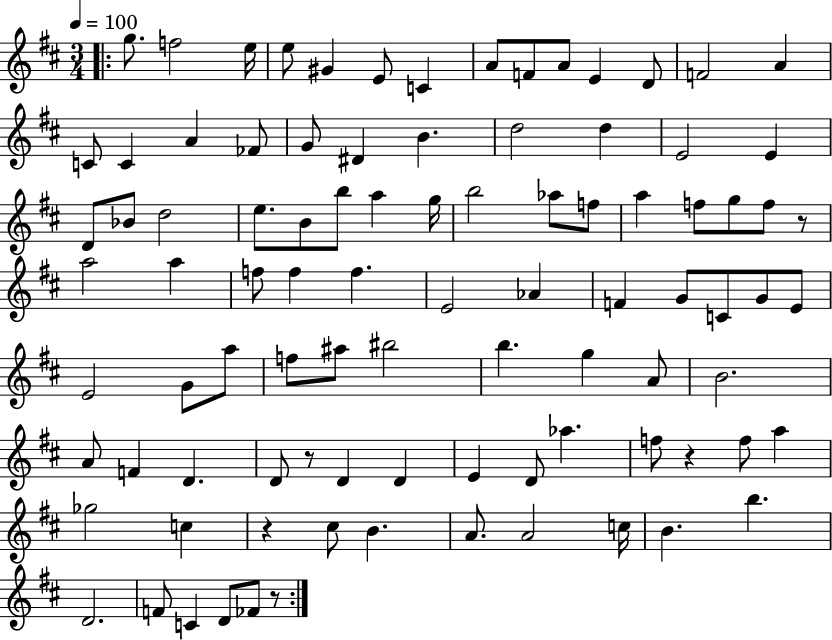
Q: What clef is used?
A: treble